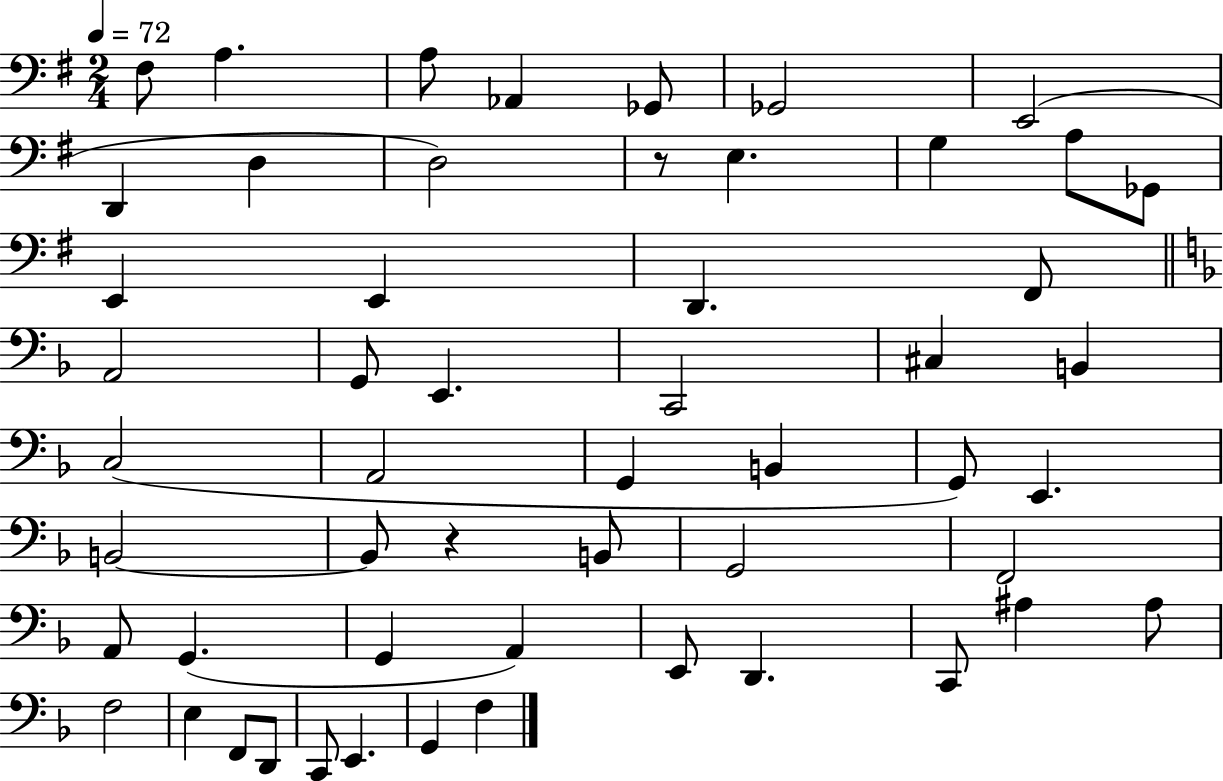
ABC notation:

X:1
T:
M:2/4
L:1/8
Q:1/4=72
K:G clef=bass
F, A,3 | A, _A,,2 _G,, | _G,,4 | (E,,4 |
D,,2 D,2 | D,4) | z E,3 | G,2 A, _G,, |
E,,2 E,,2 | D,,3 F,, ||
K:F clef=bass
A,,4 | G,, E,,3 | C,,4 | ^C,2 =B,,2 |
(C,4 | A,,4 | G,,2 =B,,2 | G,,) E,,3 |
=B,,4- | =B,, z2 =B,, | G,,4 | F,,4 |
A,, (G,,3 | G,,2 A,,2) | E,, D,,3 | C,, ^A,2 ^A, |
F,4 | E,2 F,, D,, | C,, E,,3 | G,,2 F,2 |]